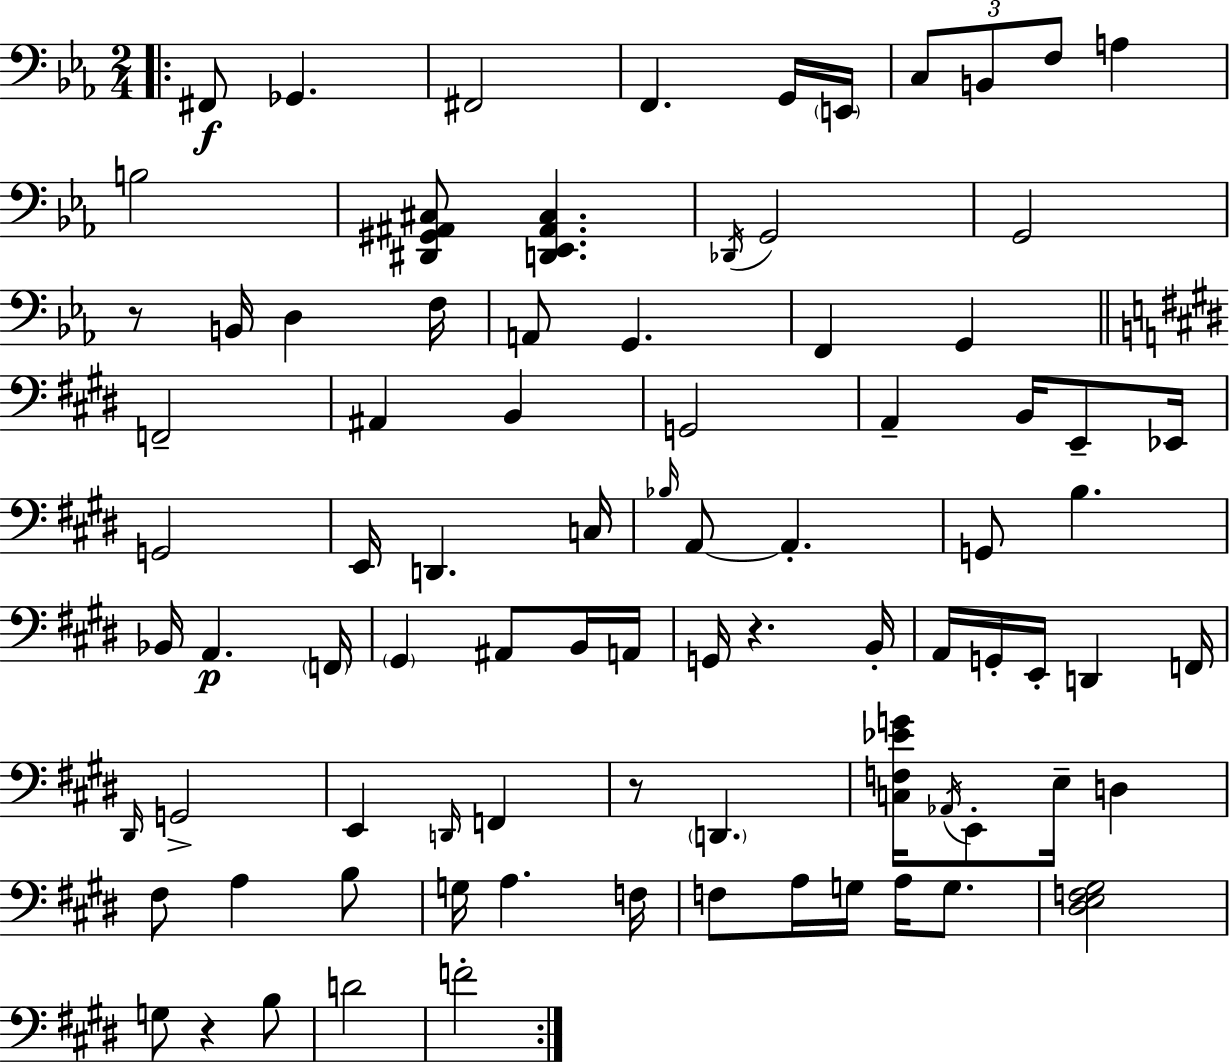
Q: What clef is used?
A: bass